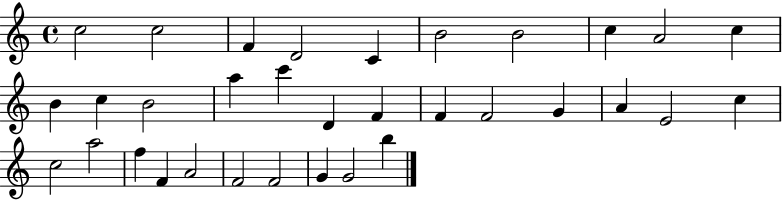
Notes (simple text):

C5/h C5/h F4/q D4/h C4/q B4/h B4/h C5/q A4/h C5/q B4/q C5/q B4/h A5/q C6/q D4/q F4/q F4/q F4/h G4/q A4/q E4/h C5/q C5/h A5/h F5/q F4/q A4/h F4/h F4/h G4/q G4/h B5/q